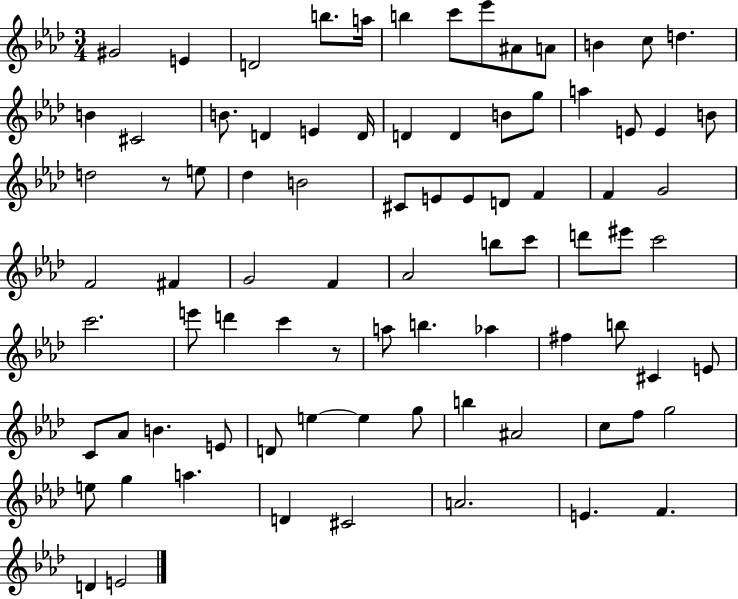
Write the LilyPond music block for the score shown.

{
  \clef treble
  \numericTimeSignature
  \time 3/4
  \key aes \major
  gis'2 e'4 | d'2 b''8. a''16 | b''4 c'''8 ees'''8 ais'8 a'8 | b'4 c''8 d''4. | \break b'4 cis'2 | b'8. d'4 e'4 d'16 | d'4 d'4 b'8 g''8 | a''4 e'8 e'4 b'8 | \break d''2 r8 e''8 | des''4 b'2 | cis'8 e'8 e'8 d'8 f'4 | f'4 g'2 | \break f'2 fis'4 | g'2 f'4 | aes'2 b''8 c'''8 | d'''8 eis'''8 c'''2 | \break c'''2. | e'''8 d'''4 c'''4 r8 | a''8 b''4. aes''4 | fis''4 b''8 cis'4 e'8 | \break c'8 aes'8 b'4. e'8 | d'8 e''4~ e''4 g''8 | b''4 ais'2 | c''8 f''8 g''2 | \break e''8 g''4 a''4. | d'4 cis'2 | a'2. | e'4. f'4. | \break d'4 e'2 | \bar "|."
}